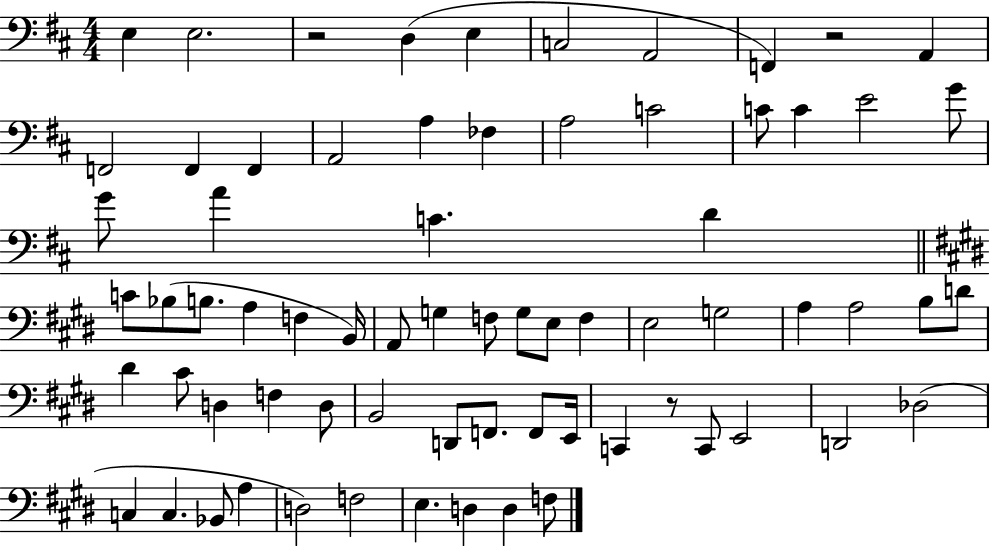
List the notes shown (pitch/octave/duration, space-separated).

E3/q E3/h. R/h D3/q E3/q C3/h A2/h F2/q R/h A2/q F2/h F2/q F2/q A2/h A3/q Fb3/q A3/h C4/h C4/e C4/q E4/h G4/e G4/e A4/q C4/q. D4/q C4/e Bb3/e B3/e. A3/q F3/q B2/s A2/e G3/q F3/e G3/e E3/e F3/q E3/h G3/h A3/q A3/h B3/e D4/e D#4/q C#4/e D3/q F3/q D3/e B2/h D2/e F2/e. F2/e E2/s C2/q R/e C2/e E2/h D2/h Db3/h C3/q C3/q. Bb2/e A3/q D3/h F3/h E3/q. D3/q D3/q F3/e